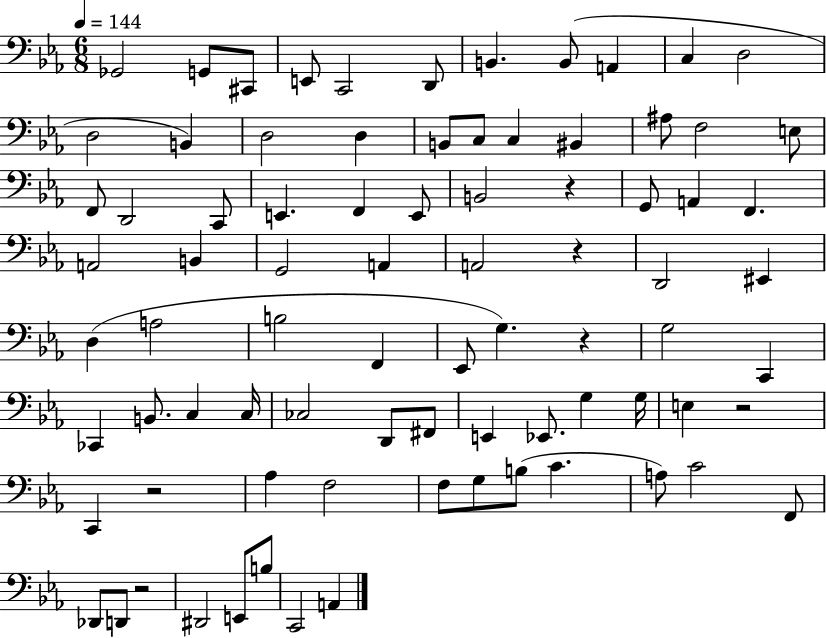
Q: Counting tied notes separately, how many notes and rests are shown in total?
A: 82